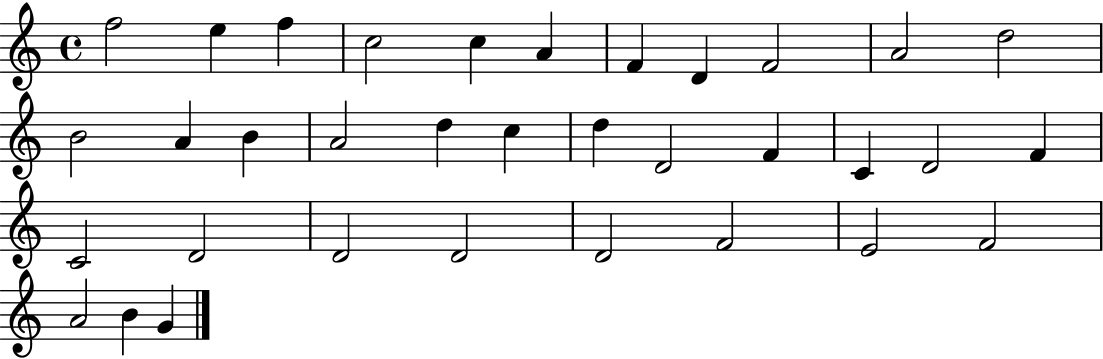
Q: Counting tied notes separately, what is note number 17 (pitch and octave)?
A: C5